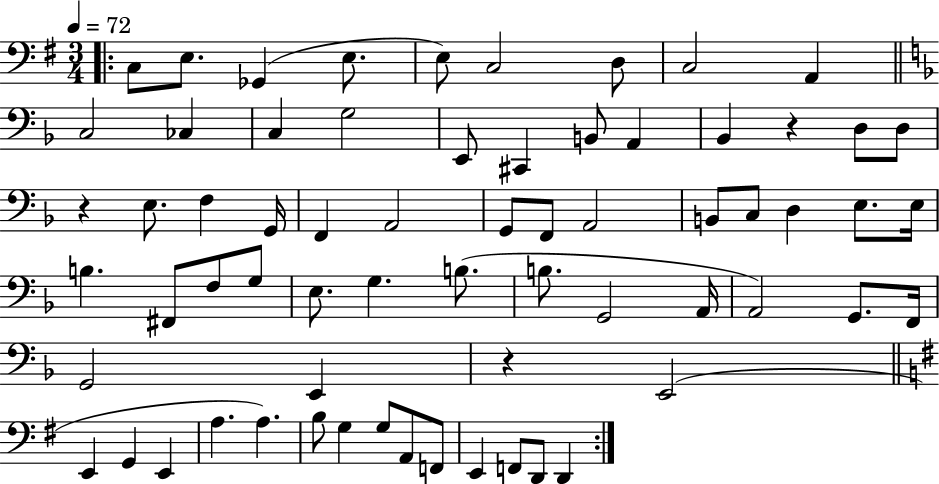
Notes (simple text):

C3/e E3/e. Gb2/q E3/e. E3/e C3/h D3/e C3/h A2/q C3/h Cb3/q C3/q G3/h E2/e C#2/q B2/e A2/q Bb2/q R/q D3/e D3/e R/q E3/e. F3/q G2/s F2/q A2/h G2/e F2/e A2/h B2/e C3/e D3/q E3/e. E3/s B3/q. F#2/e F3/e G3/e E3/e. G3/q. B3/e. B3/e. G2/h A2/s A2/h G2/e. F2/s G2/h E2/q R/q E2/h E2/q G2/q E2/q A3/q. A3/q. B3/e G3/q G3/e A2/e F2/e E2/q F2/e D2/e D2/q